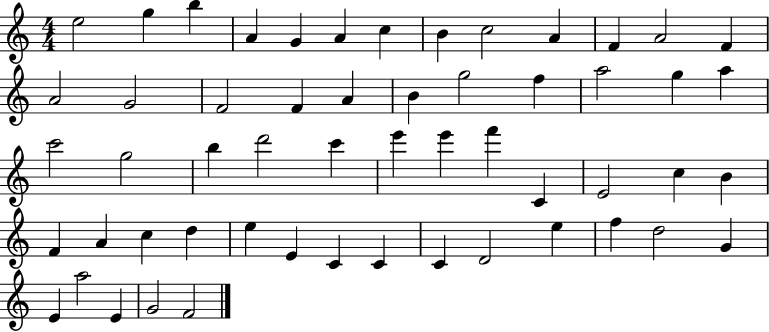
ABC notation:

X:1
T:
M:4/4
L:1/8
K:C
e4 g2 b2 | A2 G2 A2 c2 | B2 c4 A2 | F2 A4 F2 |
A4 G4 | F4 F2 A2 | B2 g4 f2 | a4 g2 a2 |
c'4 g4 | b2 d'4 c'2 | e'2 e'2 f'2 C2 | E4 c2 B2 |
F2 A2 c2 d2 | e2 E2 C2 C2 | C2 D4 e2 | f2 d4 G2 |
E2 a4 E2 | G4 F4 |]